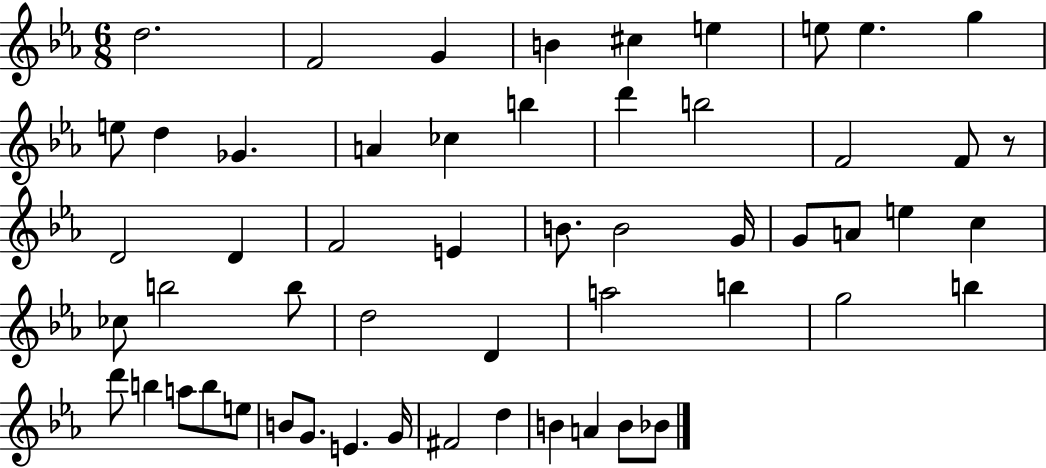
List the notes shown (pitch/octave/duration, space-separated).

D5/h. F4/h G4/q B4/q C#5/q E5/q E5/e E5/q. G5/q E5/e D5/q Gb4/q. A4/q Cb5/q B5/q D6/q B5/h F4/h F4/e R/e D4/h D4/q F4/h E4/q B4/e. B4/h G4/s G4/e A4/e E5/q C5/q Cb5/e B5/h B5/e D5/h D4/q A5/h B5/q G5/h B5/q D6/e B5/q A5/e B5/e E5/e B4/e G4/e. E4/q. G4/s F#4/h D5/q B4/q A4/q B4/e Bb4/e